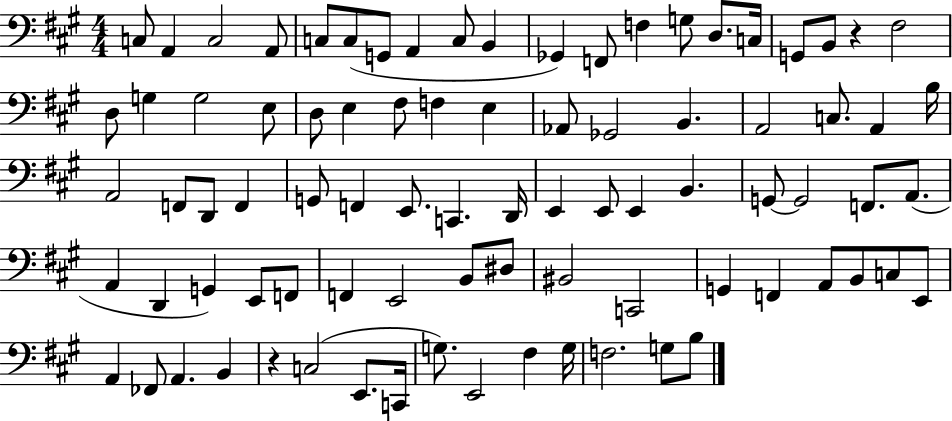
X:1
T:
M:4/4
L:1/8
K:A clef=bass
=C, A,,2 =C,4 A,, | =C, (=C, =G,, A,,2 =C, B,,2 | _G,,2) =F,, =F,2 =G, D,3/2 =C,/2 | =G,, B,, z2 F,4 |
D, =G,2 =G,4 E, | D, E,2 F, =F,2 E,2 | _A,, _G,,4 B,,3 | A,,4 =C,3/2 A,,2 B,/2 |
A,,4 =F,, D,, =F,,2 | =G,, =F,,2 E,,3/2 =C,,3 D,,/2 | E,,2 E,, E,,2 B,,3 | =G,,- =G,,4 =F,,3/2 (A,,3/2 |
A,,2 D,,2 =G,,2) E,, =F,, | =F,,2 E,,4 B,, ^D, | ^B,,4 =C,,4 | =G,,2 =F,,2 A,, B,, =C, E,, |
A,,2 _F,, A,,3 B,,2 | z2 (=C,4 E,,3/2 =C,,/2 | =G,3/2) E,,4 F,2 =G,/2 | =F,6 =G, B, |]